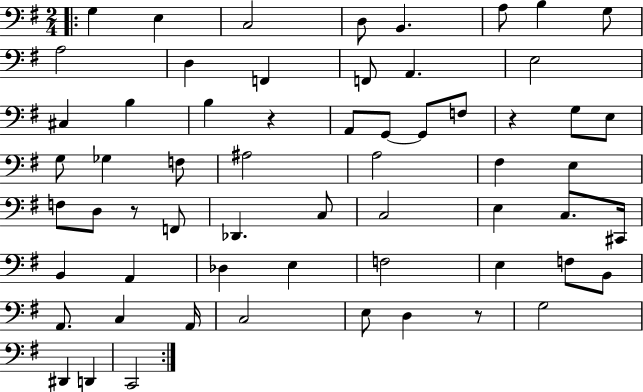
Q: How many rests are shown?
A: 4